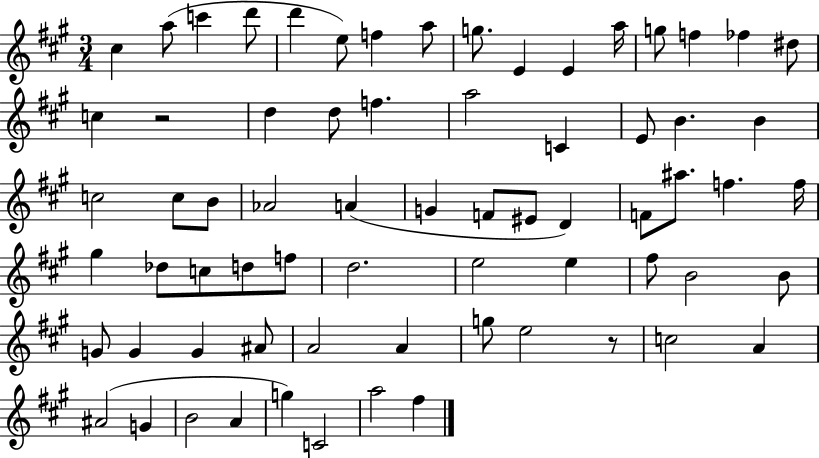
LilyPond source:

{
  \clef treble
  \numericTimeSignature
  \time 3/4
  \key a \major
  cis''4 a''8( c'''4 d'''8 | d'''4 e''8) f''4 a''8 | g''8. e'4 e'4 a''16 | g''8 f''4 fes''4 dis''8 | \break c''4 r2 | d''4 d''8 f''4. | a''2 c'4 | e'8 b'4. b'4 | \break c''2 c''8 b'8 | aes'2 a'4( | g'4 f'8 eis'8 d'4) | f'8 ais''8. f''4. f''16 | \break gis''4 des''8 c''8 d''8 f''8 | d''2. | e''2 e''4 | fis''8 b'2 b'8 | \break g'8 g'4 g'4 ais'8 | a'2 a'4 | g''8 e''2 r8 | c''2 a'4 | \break ais'2( g'4 | b'2 a'4 | g''4) c'2 | a''2 fis''4 | \break \bar "|."
}